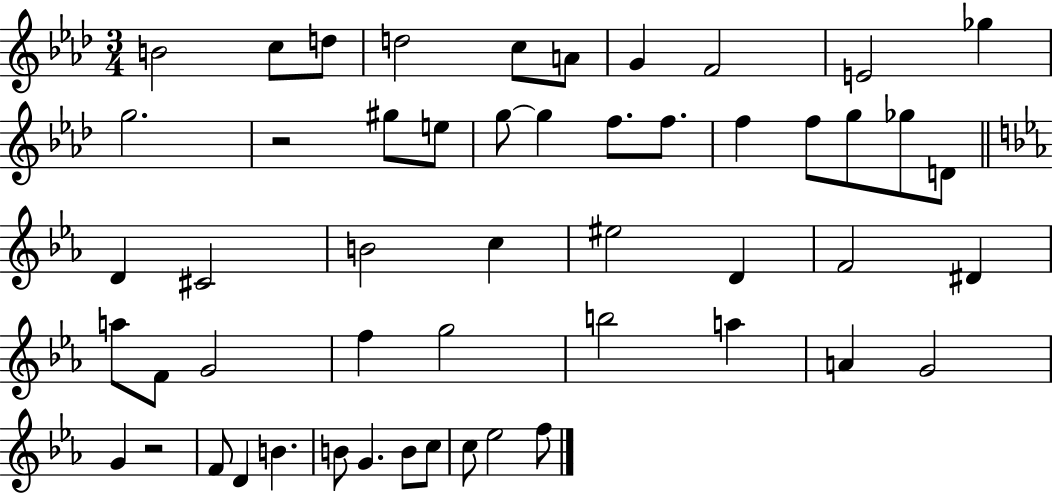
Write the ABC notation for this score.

X:1
T:
M:3/4
L:1/8
K:Ab
=B4 c =d | =d4 c =A | G2 F4 | =E4 _g2 |
g6 | z4 ^g =e | g- g2 f3/2 f3/2 | f2 f g _g =D ||
K:Eb
D2 ^C4 | =B4 c2 | ^e4 D2 | F4 ^D2 |
=a F G4 | f2 g4 | =b4 =a2 | =A2 G4 |
G2 z4 | F D2 =B3 | =B G3 =B c | c e4 f |]